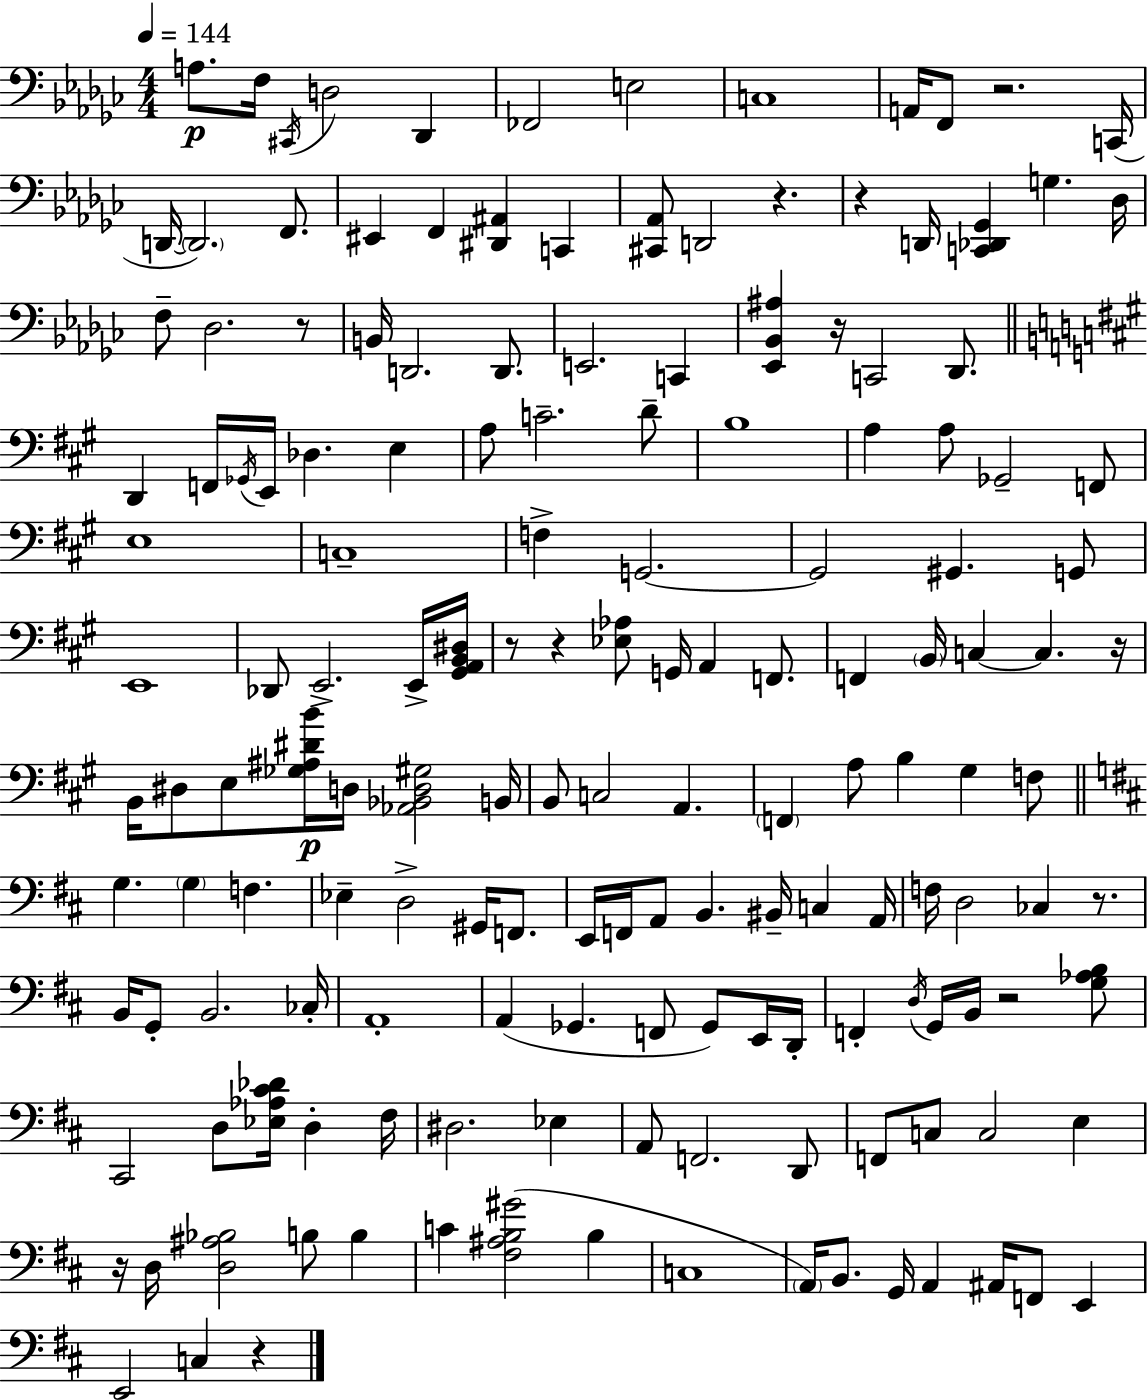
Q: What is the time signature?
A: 4/4